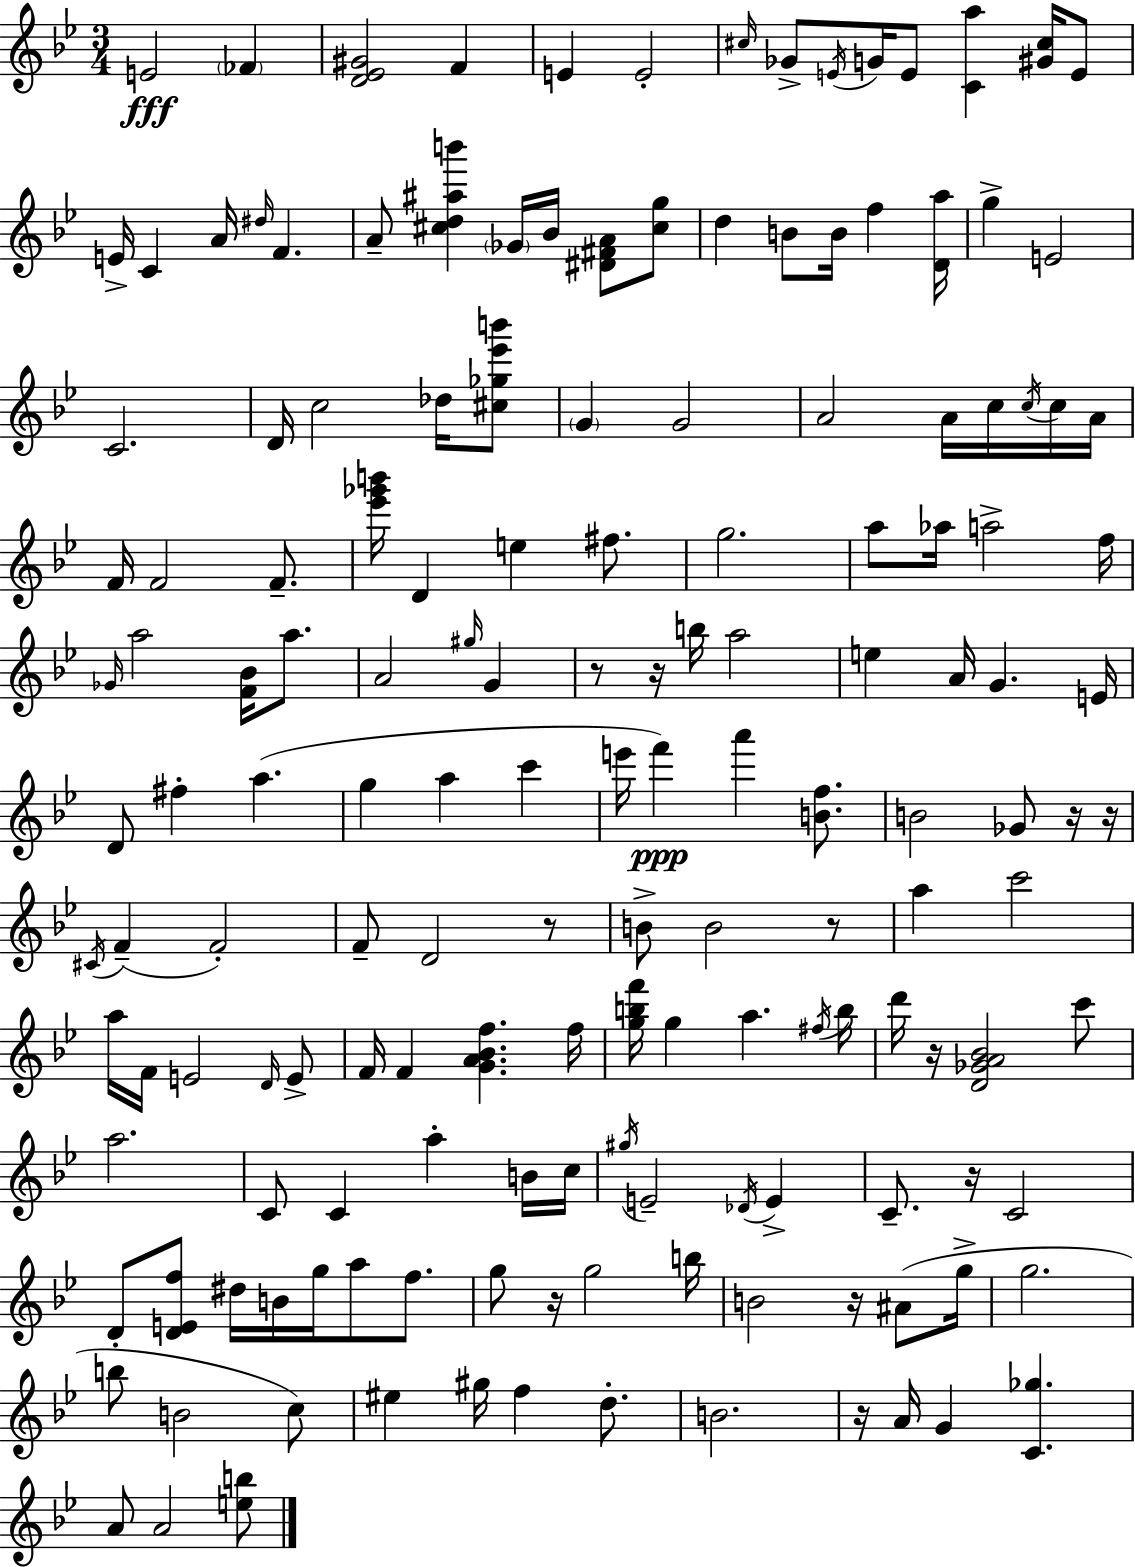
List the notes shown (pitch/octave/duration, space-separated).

E4/h Fb4/q [D4,Eb4,G#4]/h F4/q E4/q E4/h {C#5/s} Gb4/e {E4/s} G4/s E4/e [C4,A5]/q [G#4,C#5]/s E4/e E4/s C4/q A4/s {D#5/s} F4/q. A4/e [C#5,D5,A#5,B6]/q Gb4/s Bb4/s [D#4,F#4,A4]/e [C#5,G5]/e D5/q B4/e B4/s F5/q [D4,A5]/s G5/q E4/h C4/h. D4/s C5/h Db5/s [C#5,Gb5,Eb6,B6]/e G4/q G4/h A4/h A4/s C5/s {C5/s} C5/s A4/s F4/s F4/h F4/e. [Eb6,Gb6,B6]/s D4/q E5/q F#5/e. G5/h. A5/e Ab5/s A5/h F5/s {Gb4/s} A5/h [F4,Bb4]/s A5/e. A4/h {G#5/s} G4/q R/e R/s B5/s A5/h E5/q A4/s G4/q. E4/s D4/e F#5/q A5/q. G5/q A5/q C6/q E6/s F6/q A6/q [B4,F5]/e. B4/h Gb4/e R/s R/s {C#4/s} F4/q F4/h F4/e D4/h R/e B4/e B4/h R/e A5/q C6/h A5/s F4/s E4/h {D4/s} E4/e F4/s F4/q [G4,A4,Bb4,F5]/q. F5/s [G5,B5,F6]/s G5/q A5/q. {F#5/s} B5/s D6/s R/s [D4,Gb4,A4,Bb4]/h C6/e A5/h. C4/e C4/q A5/q B4/s C5/s {G#5/s} E4/h {Db4/s} E4/q C4/e. R/s C4/h D4/e [D4,E4,F5]/e D#5/s B4/s G5/s A5/e F5/e. G5/e R/s G5/h B5/s B4/h R/s A#4/e G5/s G5/h. B5/e B4/h C5/e E#5/q G#5/s F5/q D5/e. B4/h. R/s A4/s G4/q [C4,Gb5]/q. A4/e A4/h [E5,B5]/e